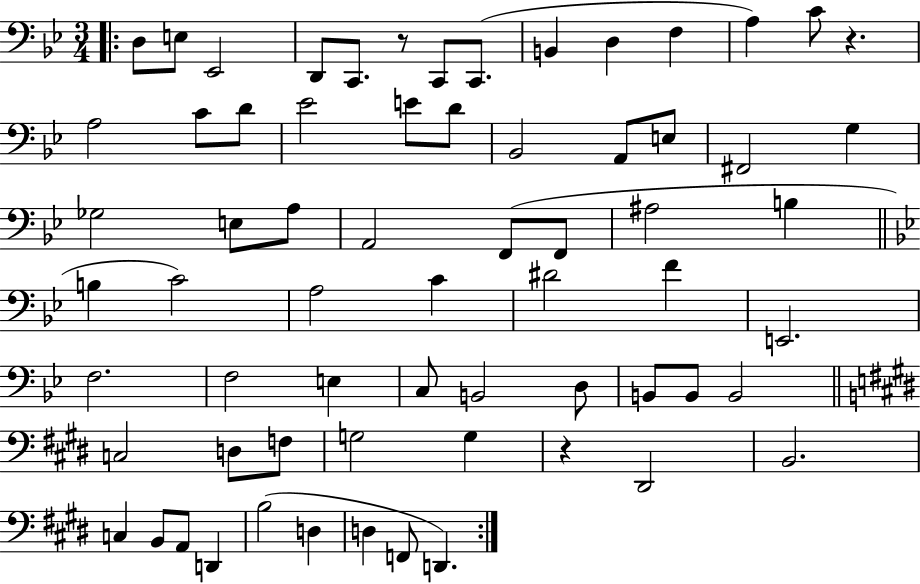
X:1
T:
M:3/4
L:1/8
K:Bb clef=bass
|: D, =E, _E,,4 | D,, C,,3/2 z C,, (C,,3/2 | =B,,2 D,2 F,2 | A,2) C z3 |
A,4 C D | E4 =E D | B,,4 A,, =E, | ^F,,4 G,2 |
_G,4 =E, A, | A,,4 (F,, F,, | ^A,4 =B,2 ||
K:Gm clef=bass
=B,2 C4) | A,4 C2 | ^D4 F2 | =E,,6 |
F,6 | F,4 =E,2 | C, =B,,4 D, | =B,, =B,, =B,,4 ||
K:E clef=bass
=C,4 =D, =F, | =G,4 =G,2 | z2 D,,4 | B,,6 |
=C,2 B,, A,, =D,,2 | (B,4 =D,2 | =D,2 =F,, =D,,3) :|